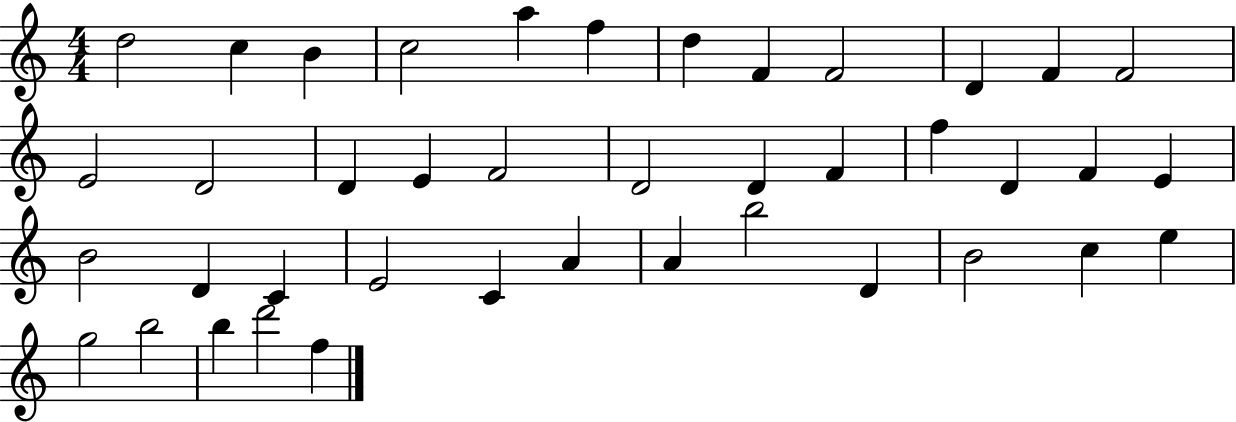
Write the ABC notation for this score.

X:1
T:
M:4/4
L:1/8
K:C
d4 c2 B2 | c4 a2 f2 | d2 F2 F4 | D2 F2 F4 |
E4 D4 | D2 E2 F4 | D4 D2 F2 | f2 D2 F2 E2 |
B4 D2 C2 | E4 C2 A2 | A2 b4 D2 | B4 c2 e2 |
g4 b4 | b2 d'4 f2 |]